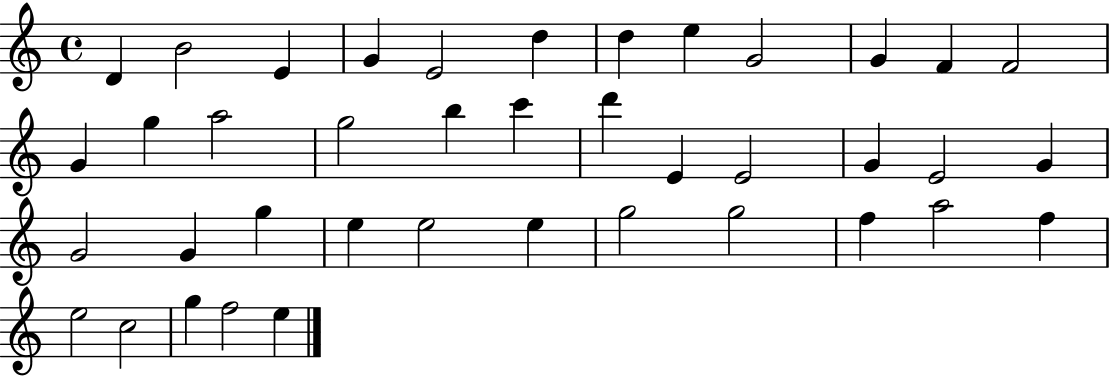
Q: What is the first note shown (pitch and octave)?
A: D4